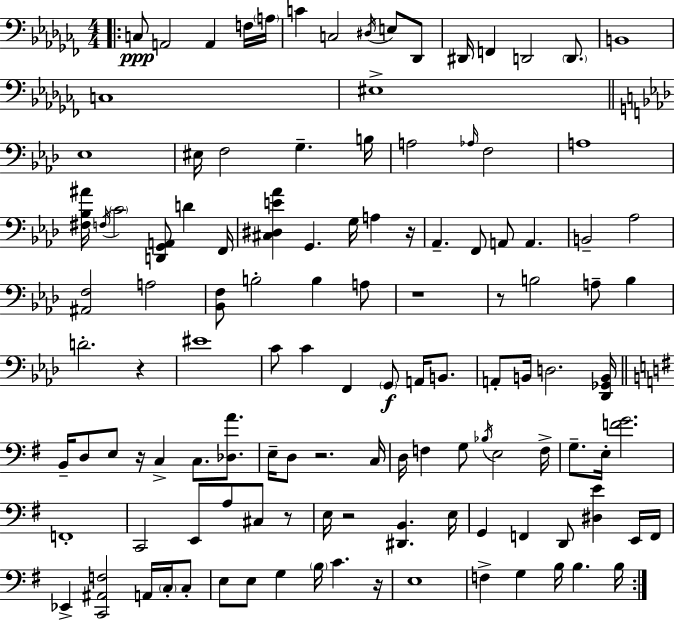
X:1
T:
M:4/4
L:1/8
K:Abm clef=bass
|: !ppp!=C, =A,,4 =A,,2 =F,/2 =A,/2 | =C2 =C,4 {/^D,/2} =E, _D,, | ^D,,/2 =F,,2 =D,,4 =D,,3/2 | =B,,8 |
=C,8 | !accent!^E,8 ||
K:Fm clef=bass
E,8 | ^E,/2 F,4 !tenuto!G,3 =B,/2 | =A,4 {_A,/2} F,4 | =A,8 |
[^F,B,^A]/2 {/=F,/2} C4 [=D,,G,,=A,,] =D2 =F,,/2 | [^C,^D,=EA]2 G,,3 G,/2 =A,2 z/2 | !tenuto!A,,3 F,, =A,, =A,,3 | !tenuto!=B,,4 A,4 |
[^A,,F,]4 =A,4 | [B,,F,] .=B,4 =B,2 =A, | z8 | z =B,4 !tenuto!=A, =B,2 |
.=D6 z2 | ^E8 | C C2 F,,2 !f!G,, =A,,/2 =B,,3/2 | .=A,, =B,,/2 =D,6 [_D,,_G,,=B,,]/2 ||
K:Em clef=bass
!tenuto!B,,/2 D, E, z/2 !accent!C,2 C,3/2 [_D,A]3/2 | !tenuto!E,/2 D, z6 C,/2 | D,/2 =F,2 G, {/_B,/2} E,4 !accent!=F,/2 | !tenuto!G,3/2 .E,/2 [=FG]6 |
.=F,,8 | C,,4 E,, A, ^C, z | E,/2 z4 [^D,,B,,]3 E,/2 | G,,2 =F,,2 D,, [^D,E]2 E,,/2 =F,,/2 |
!accent!_E,,2 [C,,^A,,=F,]4 =A,,/2 .C,/2 .C, | E, E, G,2 B,/2 C3 z/2 | E,8 | !accent!=F,2 G,2 B,/2 B,3 B,/2 :|